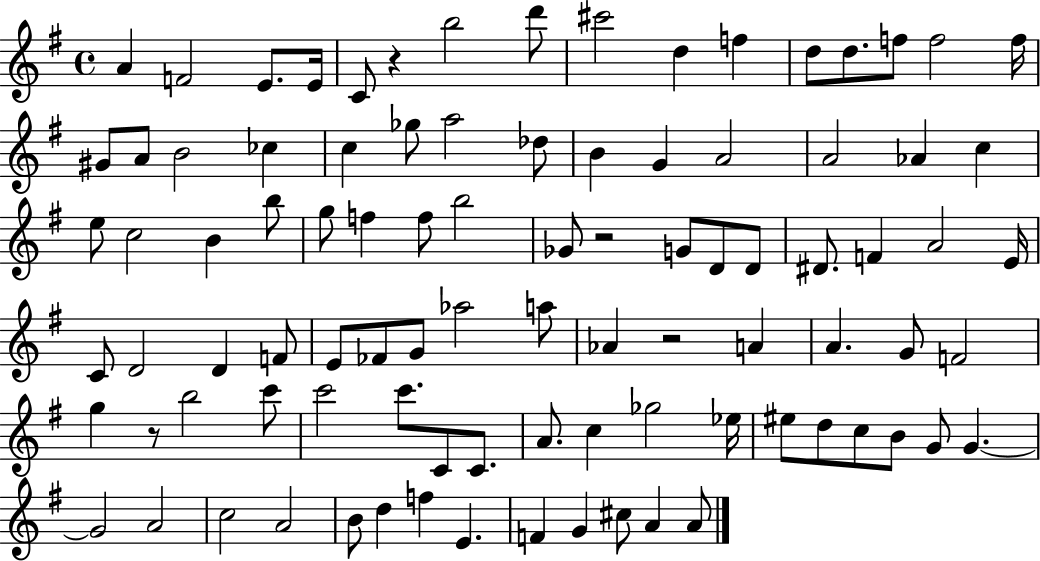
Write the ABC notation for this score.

X:1
T:
M:C
L:1/8
K:G
A2 =F4 E3/2 E/2 | C z2 b4 d' | ^c'4 d2 =f2 | d d3/2 =f =f4 =f/2 |
^G A B4 _c2 | c2 _g a4 _d | B2 G2 A4 | A4 _A2 c2 |
e c4 B2 b | g =f2 =f b4 | _G z4 =G D D | ^D3/2 =F2 A4 E/2 |
C D4 D2 =F | E _F G _a4 =a | _A2 z4 =A2 | A3 G =F4 |
g2 z b4 c' | c'4 c'3/2 C C3/2 | A3/2 c2 _g4 _e/2 | ^e d c B G G3- |
G4 A4 | c4 A4 | B d2 =f2 E3 | =F2 G2 ^c A2 A |]